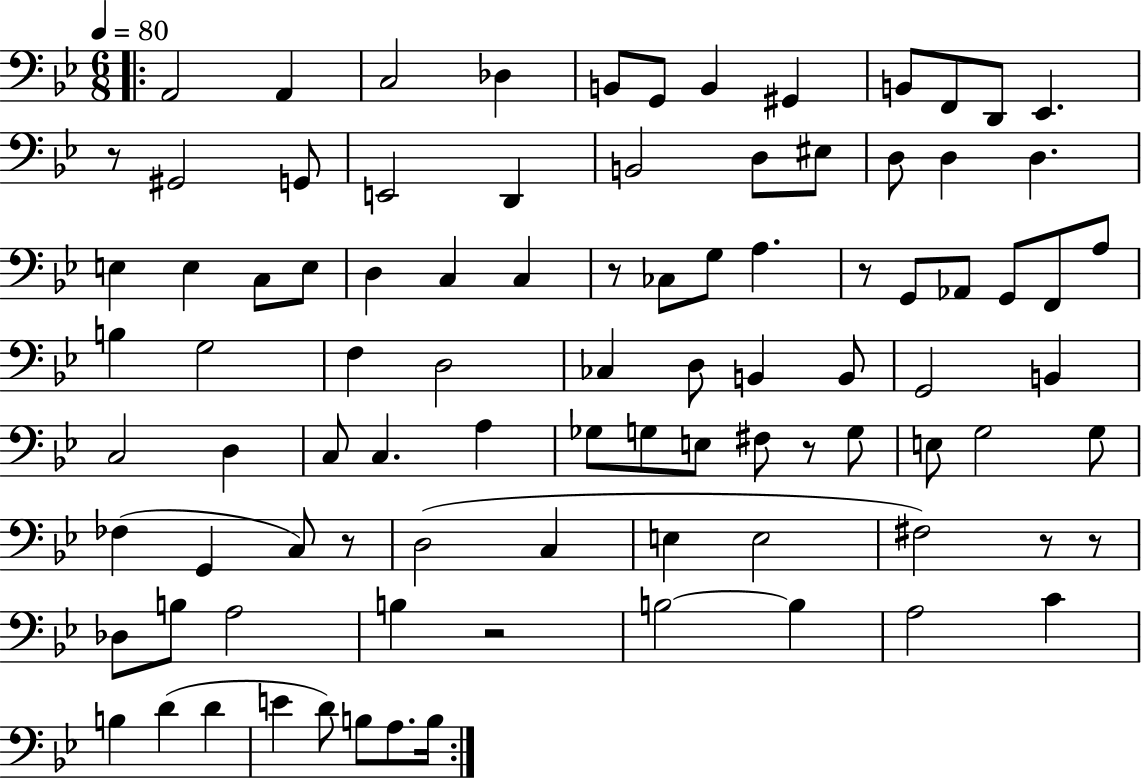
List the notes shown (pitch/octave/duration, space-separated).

A2/h A2/q C3/h Db3/q B2/e G2/e B2/q G#2/q B2/e F2/e D2/e Eb2/q. R/e G#2/h G2/e E2/h D2/q B2/h D3/e E#3/e D3/e D3/q D3/q. E3/q E3/q C3/e E3/e D3/q C3/q C3/q R/e Cb3/e G3/e A3/q. R/e G2/e Ab2/e G2/e F2/e A3/e B3/q G3/h F3/q D3/h Cb3/q D3/e B2/q B2/e G2/h B2/q C3/h D3/q C3/e C3/q. A3/q Gb3/e G3/e E3/e F#3/e R/e G3/e E3/e G3/h G3/e Fb3/q G2/q C3/e R/e D3/h C3/q E3/q E3/h F#3/h R/e R/e Db3/e B3/e A3/h B3/q R/h B3/h B3/q A3/h C4/q B3/q D4/q D4/q E4/q D4/e B3/e A3/e. B3/s